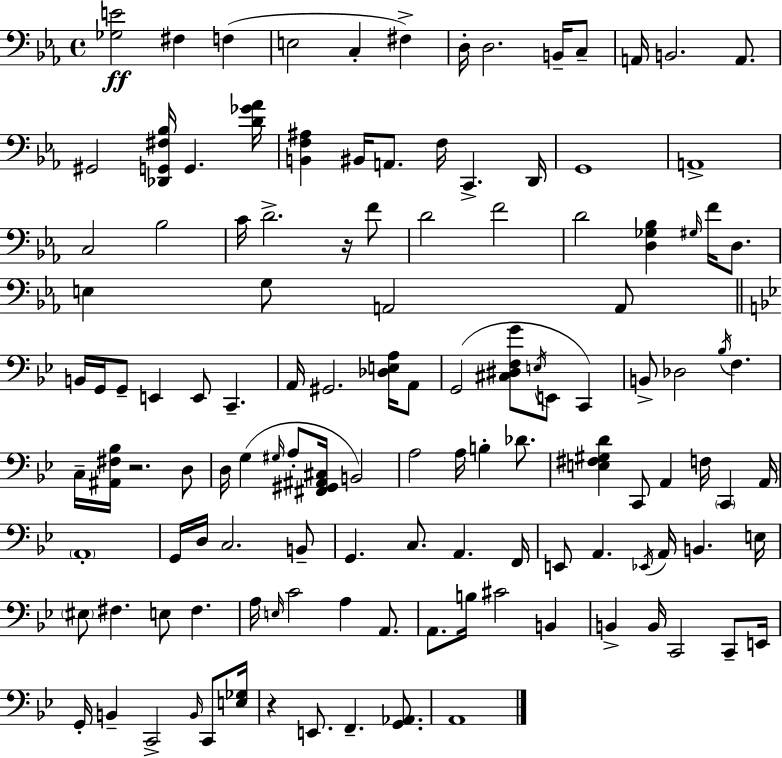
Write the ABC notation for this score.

X:1
T:
M:C
L:1/8
K:Cm clef=bass
!ff![_G,=E]4 ^F,2 (=F,2 | =E,4 .C,2 !accent!^F,2) | .D,/2 D,6 !tenuto!=B,,/2 !tenuto!C, | =A,,/2 =B,,6 =A,,3/2 |
^G,,4 [_D,,=G,,^F,B,]/2 =G,,3 [=D_GA]/2 | [=B,,F,^A,]2 ^B,,/2 =A,,3/2 F,/2 !accent!C,,3 D,,/2 | G,,8 | !accent!=A,,8 |
C,4 B,4 | C/2 !accent!D6 z/2 F | D4 F4 | D4 [D,_G,B,]2 {^G,/2} F/2 D,3/2 |
=E,2 G, =A,,4 =A,, ||
K:Bb clef=bass
=B,,/2 G,,/2 !tenuto!G,, =E,,2 =E,, !tenuto!C,,3 | A,,/2 ^G,,6 [_D,=E,A,]/2 A,, | (G,,4 [^C,^D,F,G] {/=E,/2} =E,, =C,,2) | !accent!=B,, _D,4 {/_B,/2} F,3 |
!tenuto!C,/2 [^A,,^F,B,]/2 z6 D, | D,/2 (G,2 {^G,/2} .A, [^F,,^G,,^A,,^C,]/2 =B,,4) | A,4 A,/2 .=B,2 _D3/2 | [=E,^F,^G,D]2 C,, A,,2 =F,/2 C,,2 A,,/2 |
.A,,8 | G,,/2 D,/2 C,6 !tenuto!=B,, | G,,3 C,3/2 A,,3 F,,/2 | =E,, A,,3 {/_E,,/2} A,,/2 =B,,3 =E,/2 |
^E, ^F,3 =E, ^F,3 | A,/2 {=E,/2} C4 A,2 A,,3/2 | A,,3/2 =B,/2 ^C4 =B,,2 | !accent!=B,,2 =B,,/2 C,,4 !tenuto!C,, =E,,/2 |
.G,,/2 !tenuto!=B,,2 !accent!C,,4 {=B,,/2} C,, [=E,_G,]/2 | z2 =E,,3/2 !tenuto!F,,3 [G,,_A,,]3/2 | A,,8 |]